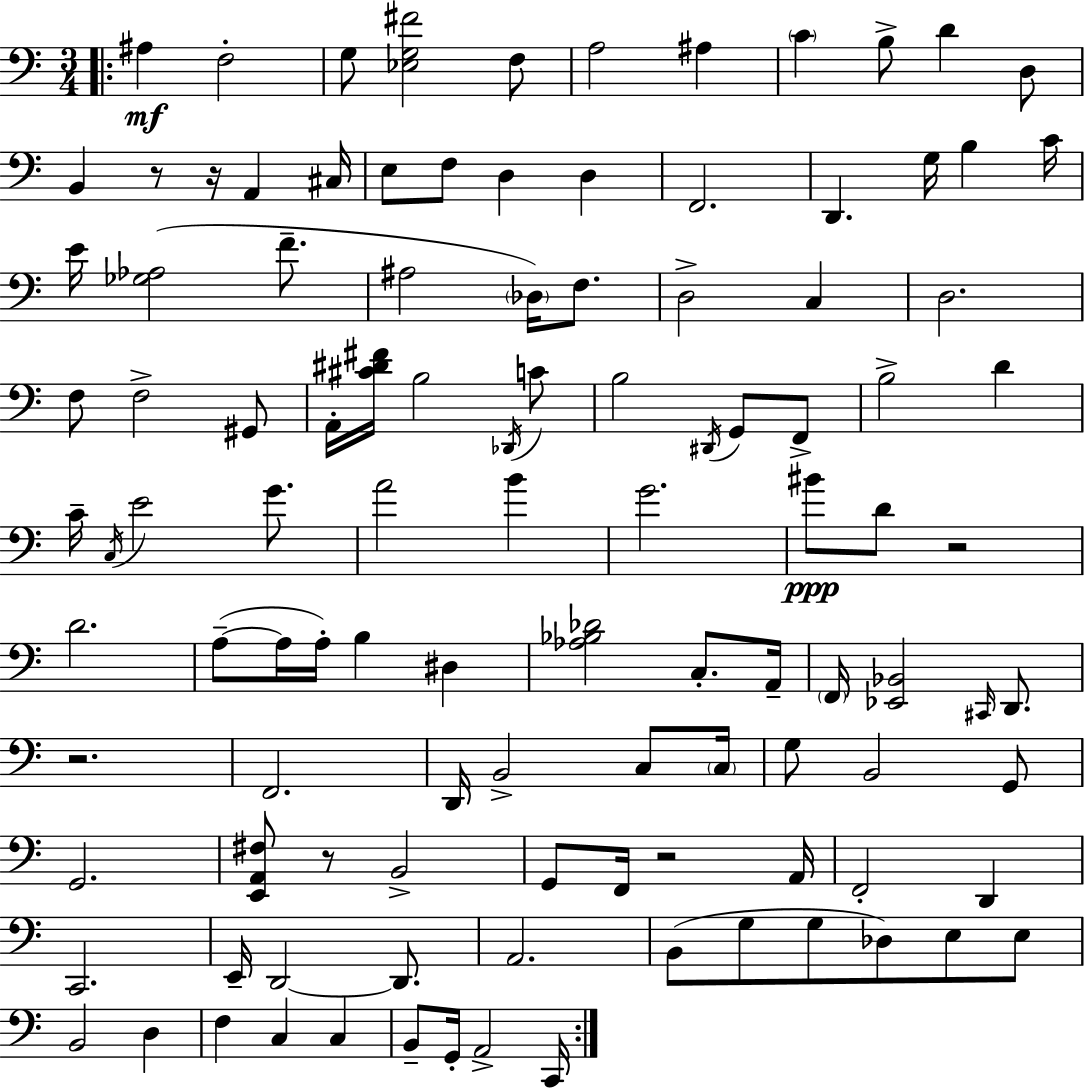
A#3/q F3/h G3/e [Eb3,G3,F#4]/h F3/e A3/h A#3/q C4/q B3/e D4/q D3/e B2/q R/e R/s A2/q C#3/s E3/e F3/e D3/q D3/q F2/h. D2/q. G3/s B3/q C4/s E4/s [Gb3,Ab3]/h F4/e. A#3/h Db3/s F3/e. D3/h C3/q D3/h. F3/e F3/h G#2/e A2/s [C#4,D#4,F#4]/s B3/h {Db2/s} C4/e B3/h {D#2/s} G2/e F2/e B3/h D4/q C4/s {C3/s} E4/h G4/e. A4/h B4/q G4/h. B#4/e D4/e R/h D4/h. A3/e A3/s A3/s B3/q D#3/q [Ab3,Bb3,Db4]/h C3/e. A2/s F2/s [Eb2,Bb2]/h {C#2/s} D2/e. R/h. F2/h. D2/s B2/h C3/e C3/s G3/e B2/h G2/e G2/h. [E2,A2,F#3]/e R/e B2/h G2/e F2/s R/h A2/s F2/h D2/q C2/h. E2/s D2/h D2/e. A2/h. B2/e G3/e G3/e Db3/e E3/e E3/e B2/h D3/q F3/q C3/q C3/q B2/e G2/s A2/h C2/s